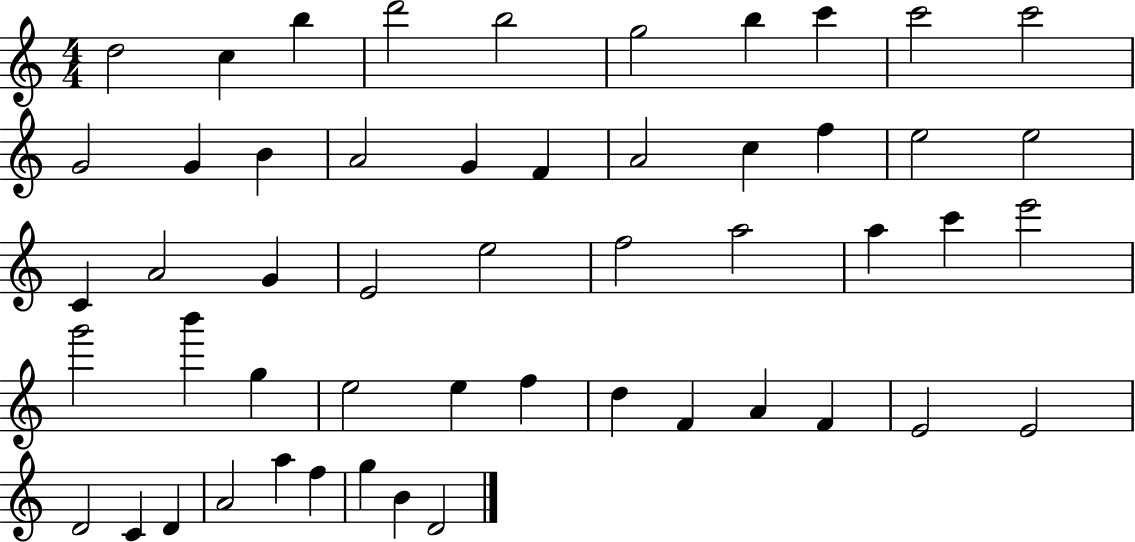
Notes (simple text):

D5/h C5/q B5/q D6/h B5/h G5/h B5/q C6/q C6/h C6/h G4/h G4/q B4/q A4/h G4/q F4/q A4/h C5/q F5/q E5/h E5/h C4/q A4/h G4/q E4/h E5/h F5/h A5/h A5/q C6/q E6/h G6/h B6/q G5/q E5/h E5/q F5/q D5/q F4/q A4/q F4/q E4/h E4/h D4/h C4/q D4/q A4/h A5/q F5/q G5/q B4/q D4/h